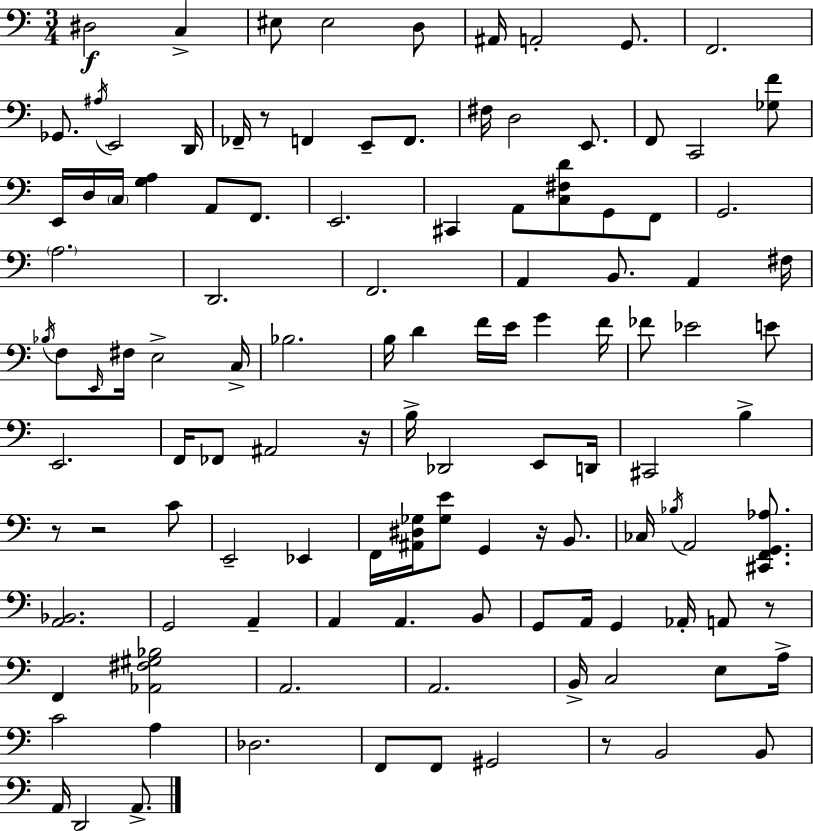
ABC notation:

X:1
T:
M:3/4
L:1/8
K:Am clef=bass
!f!^D,4 !accent!C,2 | ^E, ^E,4 D, | ^A,,/2 .=A,,4 G,,3/2 | F,,6 |
_G,,3/2 {/^A,/2} E,,4 D,,/2 | !tenuto!_F,,/2 z =F,,2 !tenuto!E,, =F,,3/2 | ^F,/2 D,4 E,,3/2 | F,, C,,4 [_G,F] |
E,,/2 D,/2 C,/2 [G,A,]2 A,, F,,3/2 | E,,6 | ^C,,2 A,, [=C,^F,D] G,, =F,, | G,,6 |
A,6 | D,,6 | F,,6 | A,,2 B,,3/2 A,,2 ^F,/2 |
{/_B,/2} F, {E,,/2} ^F,/2 !accent!E,4 !accent!C,/2 | _B,6 | B,/2 D2 F/2 E/2 G2 F/2 | _F _E4 =E |
E,,6 | F,,/2 _F,, ^A,,4 z/2 | !accent!B,/2 _D,,4 E,, =D,,/2 | ^C,,4 !accent!B,2 |
z z4 C | !tenuto!E,,4 _E,,2 | F,,/2 [^A,,^D,_G,]/2 [_G,E] =G,,2 z/2 B,,3/2 | _C,/2 {/_B,/2} A,,4 [^C,,F,,G,,_A,]3/2 |
[A,,_B,,]6 | G,,4 !tenuto!A,,2 | A,,2 A,,3 B,, | G,, A,,/2 G,,2 ._A,,/2 =A,, z |
F,,2 [_A,,^F,^G,_B,]4 | A,,6 | A,,6 | !accent!B,,/2 C,4 E, !accent!A,/2 |
C4 A,2 | _D,6 | F,, F,, ^G,,4 | z B,,4 B,, |
A,,/2 D,,4 !accent!A,,3/2 |]